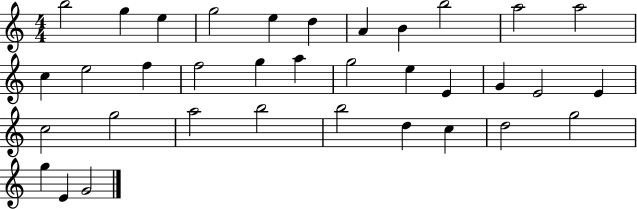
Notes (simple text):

B5/h G5/q E5/q G5/h E5/q D5/q A4/q B4/q B5/h A5/h A5/h C5/q E5/h F5/q F5/h G5/q A5/q G5/h E5/q E4/q G4/q E4/h E4/q C5/h G5/h A5/h B5/h B5/h D5/q C5/q D5/h G5/h G5/q E4/q G4/h